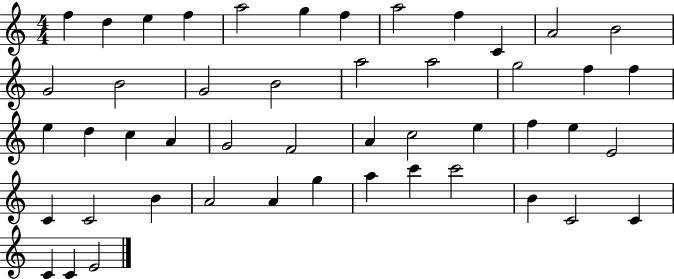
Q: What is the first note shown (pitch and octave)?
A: F5